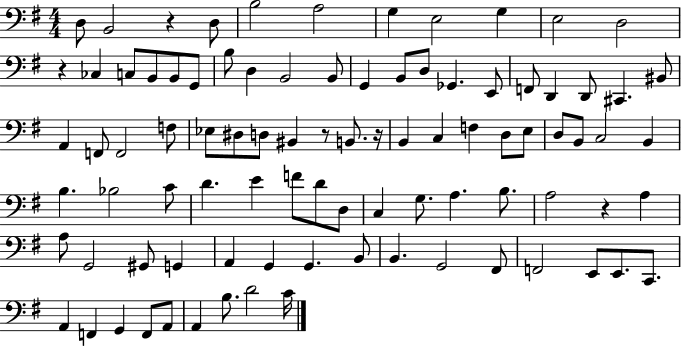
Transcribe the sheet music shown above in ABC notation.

X:1
T:
M:4/4
L:1/8
K:G clef=bass
D, B,,4 z2 D, | B,4 A,4 | G,2 E,4 G,2 | E,4 D,4 |
z2 _C,2 =C, B,, B,, G,, | B, D,2 B,,4 B,, | G,,2 B,, D, _G,,3 E,, | =F,, D,,2 D,, ^C,,3 ^B,, |
A,,2 =F,, =F,,4 =F, | _E, ^D, =D, ^B,,2 z =B,,3/2 z/2 | B,,2 C,2 =F,2 D, E, | D, B,, C,4 B,,2 |
B,3 _B,4 C | D3 E2 =F D D, | C,2 G,3/2 A,3 B,3/2 | A,4 z2 A,2 |
A, G,,4 ^G,, =G,,2 | A,,2 G,,2 G,,3 B,, | B,,3 G,,4 F,, | =F,,4 E,, E,,3/2 C,,3/2 |
A,,2 =F,,2 G,,2 =F,, A,, | A,,2 B,3/2 D4 C/2 |]